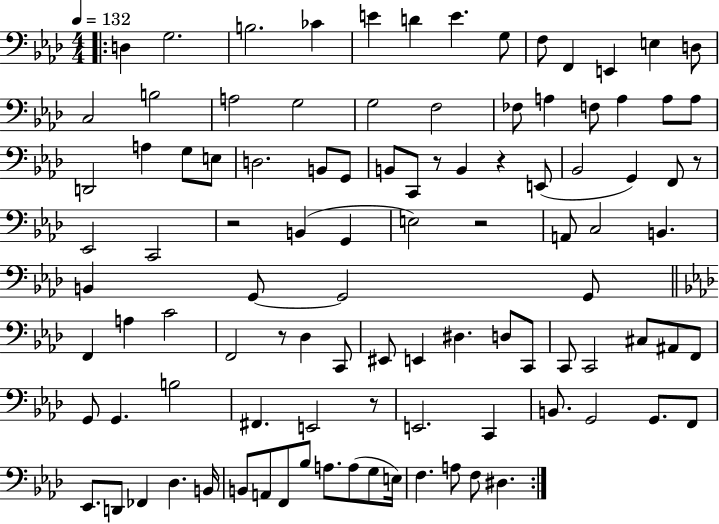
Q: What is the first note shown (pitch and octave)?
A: D3